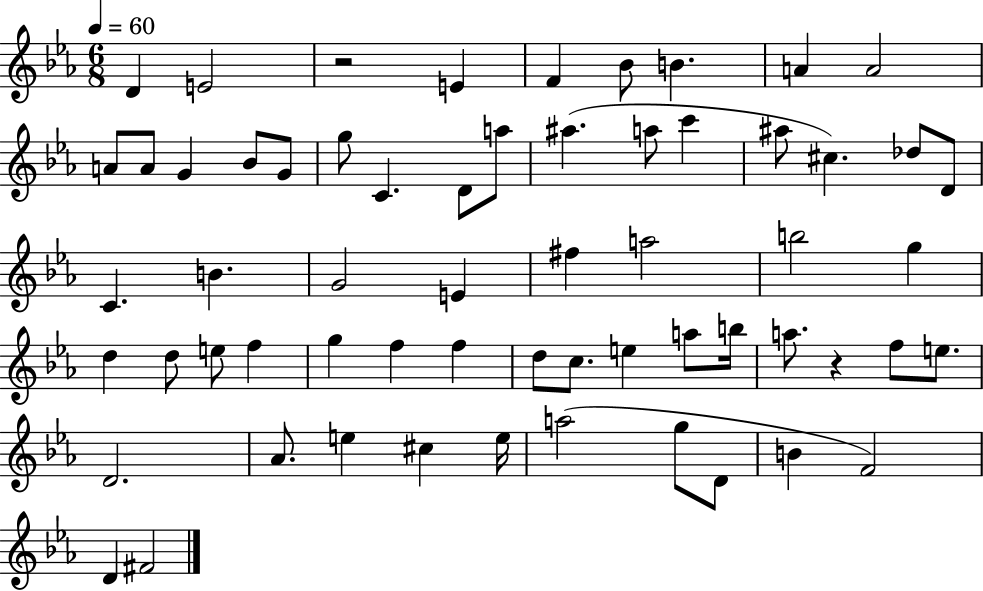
{
  \clef treble
  \numericTimeSignature
  \time 6/8
  \key ees \major
  \tempo 4 = 60
  d'4 e'2 | r2 e'4 | f'4 bes'8 b'4. | a'4 a'2 | \break a'8 a'8 g'4 bes'8 g'8 | g''8 c'4. d'8 a''8 | ais''4.( a''8 c'''4 | ais''8 cis''4.) des''8 d'8 | \break c'4. b'4. | g'2 e'4 | fis''4 a''2 | b''2 g''4 | \break d''4 d''8 e''8 f''4 | g''4 f''4 f''4 | d''8 c''8. e''4 a''8 b''16 | a''8. r4 f''8 e''8. | \break d'2. | aes'8. e''4 cis''4 e''16 | a''2( g''8 d'8 | b'4 f'2) | \break d'4 fis'2 | \bar "|."
}